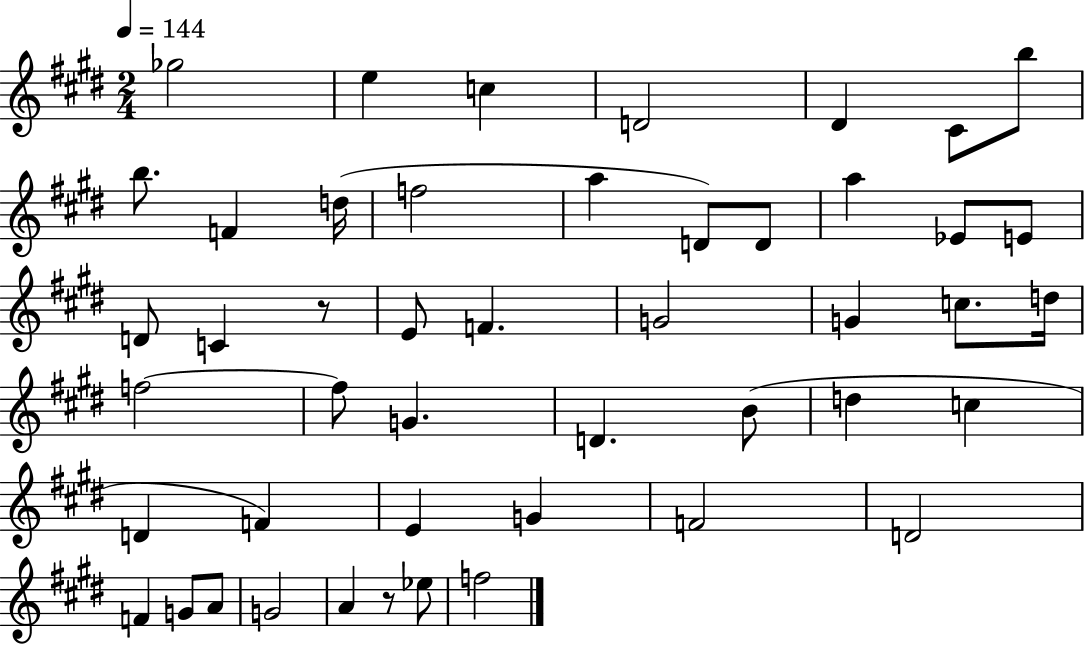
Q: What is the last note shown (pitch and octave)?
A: F5